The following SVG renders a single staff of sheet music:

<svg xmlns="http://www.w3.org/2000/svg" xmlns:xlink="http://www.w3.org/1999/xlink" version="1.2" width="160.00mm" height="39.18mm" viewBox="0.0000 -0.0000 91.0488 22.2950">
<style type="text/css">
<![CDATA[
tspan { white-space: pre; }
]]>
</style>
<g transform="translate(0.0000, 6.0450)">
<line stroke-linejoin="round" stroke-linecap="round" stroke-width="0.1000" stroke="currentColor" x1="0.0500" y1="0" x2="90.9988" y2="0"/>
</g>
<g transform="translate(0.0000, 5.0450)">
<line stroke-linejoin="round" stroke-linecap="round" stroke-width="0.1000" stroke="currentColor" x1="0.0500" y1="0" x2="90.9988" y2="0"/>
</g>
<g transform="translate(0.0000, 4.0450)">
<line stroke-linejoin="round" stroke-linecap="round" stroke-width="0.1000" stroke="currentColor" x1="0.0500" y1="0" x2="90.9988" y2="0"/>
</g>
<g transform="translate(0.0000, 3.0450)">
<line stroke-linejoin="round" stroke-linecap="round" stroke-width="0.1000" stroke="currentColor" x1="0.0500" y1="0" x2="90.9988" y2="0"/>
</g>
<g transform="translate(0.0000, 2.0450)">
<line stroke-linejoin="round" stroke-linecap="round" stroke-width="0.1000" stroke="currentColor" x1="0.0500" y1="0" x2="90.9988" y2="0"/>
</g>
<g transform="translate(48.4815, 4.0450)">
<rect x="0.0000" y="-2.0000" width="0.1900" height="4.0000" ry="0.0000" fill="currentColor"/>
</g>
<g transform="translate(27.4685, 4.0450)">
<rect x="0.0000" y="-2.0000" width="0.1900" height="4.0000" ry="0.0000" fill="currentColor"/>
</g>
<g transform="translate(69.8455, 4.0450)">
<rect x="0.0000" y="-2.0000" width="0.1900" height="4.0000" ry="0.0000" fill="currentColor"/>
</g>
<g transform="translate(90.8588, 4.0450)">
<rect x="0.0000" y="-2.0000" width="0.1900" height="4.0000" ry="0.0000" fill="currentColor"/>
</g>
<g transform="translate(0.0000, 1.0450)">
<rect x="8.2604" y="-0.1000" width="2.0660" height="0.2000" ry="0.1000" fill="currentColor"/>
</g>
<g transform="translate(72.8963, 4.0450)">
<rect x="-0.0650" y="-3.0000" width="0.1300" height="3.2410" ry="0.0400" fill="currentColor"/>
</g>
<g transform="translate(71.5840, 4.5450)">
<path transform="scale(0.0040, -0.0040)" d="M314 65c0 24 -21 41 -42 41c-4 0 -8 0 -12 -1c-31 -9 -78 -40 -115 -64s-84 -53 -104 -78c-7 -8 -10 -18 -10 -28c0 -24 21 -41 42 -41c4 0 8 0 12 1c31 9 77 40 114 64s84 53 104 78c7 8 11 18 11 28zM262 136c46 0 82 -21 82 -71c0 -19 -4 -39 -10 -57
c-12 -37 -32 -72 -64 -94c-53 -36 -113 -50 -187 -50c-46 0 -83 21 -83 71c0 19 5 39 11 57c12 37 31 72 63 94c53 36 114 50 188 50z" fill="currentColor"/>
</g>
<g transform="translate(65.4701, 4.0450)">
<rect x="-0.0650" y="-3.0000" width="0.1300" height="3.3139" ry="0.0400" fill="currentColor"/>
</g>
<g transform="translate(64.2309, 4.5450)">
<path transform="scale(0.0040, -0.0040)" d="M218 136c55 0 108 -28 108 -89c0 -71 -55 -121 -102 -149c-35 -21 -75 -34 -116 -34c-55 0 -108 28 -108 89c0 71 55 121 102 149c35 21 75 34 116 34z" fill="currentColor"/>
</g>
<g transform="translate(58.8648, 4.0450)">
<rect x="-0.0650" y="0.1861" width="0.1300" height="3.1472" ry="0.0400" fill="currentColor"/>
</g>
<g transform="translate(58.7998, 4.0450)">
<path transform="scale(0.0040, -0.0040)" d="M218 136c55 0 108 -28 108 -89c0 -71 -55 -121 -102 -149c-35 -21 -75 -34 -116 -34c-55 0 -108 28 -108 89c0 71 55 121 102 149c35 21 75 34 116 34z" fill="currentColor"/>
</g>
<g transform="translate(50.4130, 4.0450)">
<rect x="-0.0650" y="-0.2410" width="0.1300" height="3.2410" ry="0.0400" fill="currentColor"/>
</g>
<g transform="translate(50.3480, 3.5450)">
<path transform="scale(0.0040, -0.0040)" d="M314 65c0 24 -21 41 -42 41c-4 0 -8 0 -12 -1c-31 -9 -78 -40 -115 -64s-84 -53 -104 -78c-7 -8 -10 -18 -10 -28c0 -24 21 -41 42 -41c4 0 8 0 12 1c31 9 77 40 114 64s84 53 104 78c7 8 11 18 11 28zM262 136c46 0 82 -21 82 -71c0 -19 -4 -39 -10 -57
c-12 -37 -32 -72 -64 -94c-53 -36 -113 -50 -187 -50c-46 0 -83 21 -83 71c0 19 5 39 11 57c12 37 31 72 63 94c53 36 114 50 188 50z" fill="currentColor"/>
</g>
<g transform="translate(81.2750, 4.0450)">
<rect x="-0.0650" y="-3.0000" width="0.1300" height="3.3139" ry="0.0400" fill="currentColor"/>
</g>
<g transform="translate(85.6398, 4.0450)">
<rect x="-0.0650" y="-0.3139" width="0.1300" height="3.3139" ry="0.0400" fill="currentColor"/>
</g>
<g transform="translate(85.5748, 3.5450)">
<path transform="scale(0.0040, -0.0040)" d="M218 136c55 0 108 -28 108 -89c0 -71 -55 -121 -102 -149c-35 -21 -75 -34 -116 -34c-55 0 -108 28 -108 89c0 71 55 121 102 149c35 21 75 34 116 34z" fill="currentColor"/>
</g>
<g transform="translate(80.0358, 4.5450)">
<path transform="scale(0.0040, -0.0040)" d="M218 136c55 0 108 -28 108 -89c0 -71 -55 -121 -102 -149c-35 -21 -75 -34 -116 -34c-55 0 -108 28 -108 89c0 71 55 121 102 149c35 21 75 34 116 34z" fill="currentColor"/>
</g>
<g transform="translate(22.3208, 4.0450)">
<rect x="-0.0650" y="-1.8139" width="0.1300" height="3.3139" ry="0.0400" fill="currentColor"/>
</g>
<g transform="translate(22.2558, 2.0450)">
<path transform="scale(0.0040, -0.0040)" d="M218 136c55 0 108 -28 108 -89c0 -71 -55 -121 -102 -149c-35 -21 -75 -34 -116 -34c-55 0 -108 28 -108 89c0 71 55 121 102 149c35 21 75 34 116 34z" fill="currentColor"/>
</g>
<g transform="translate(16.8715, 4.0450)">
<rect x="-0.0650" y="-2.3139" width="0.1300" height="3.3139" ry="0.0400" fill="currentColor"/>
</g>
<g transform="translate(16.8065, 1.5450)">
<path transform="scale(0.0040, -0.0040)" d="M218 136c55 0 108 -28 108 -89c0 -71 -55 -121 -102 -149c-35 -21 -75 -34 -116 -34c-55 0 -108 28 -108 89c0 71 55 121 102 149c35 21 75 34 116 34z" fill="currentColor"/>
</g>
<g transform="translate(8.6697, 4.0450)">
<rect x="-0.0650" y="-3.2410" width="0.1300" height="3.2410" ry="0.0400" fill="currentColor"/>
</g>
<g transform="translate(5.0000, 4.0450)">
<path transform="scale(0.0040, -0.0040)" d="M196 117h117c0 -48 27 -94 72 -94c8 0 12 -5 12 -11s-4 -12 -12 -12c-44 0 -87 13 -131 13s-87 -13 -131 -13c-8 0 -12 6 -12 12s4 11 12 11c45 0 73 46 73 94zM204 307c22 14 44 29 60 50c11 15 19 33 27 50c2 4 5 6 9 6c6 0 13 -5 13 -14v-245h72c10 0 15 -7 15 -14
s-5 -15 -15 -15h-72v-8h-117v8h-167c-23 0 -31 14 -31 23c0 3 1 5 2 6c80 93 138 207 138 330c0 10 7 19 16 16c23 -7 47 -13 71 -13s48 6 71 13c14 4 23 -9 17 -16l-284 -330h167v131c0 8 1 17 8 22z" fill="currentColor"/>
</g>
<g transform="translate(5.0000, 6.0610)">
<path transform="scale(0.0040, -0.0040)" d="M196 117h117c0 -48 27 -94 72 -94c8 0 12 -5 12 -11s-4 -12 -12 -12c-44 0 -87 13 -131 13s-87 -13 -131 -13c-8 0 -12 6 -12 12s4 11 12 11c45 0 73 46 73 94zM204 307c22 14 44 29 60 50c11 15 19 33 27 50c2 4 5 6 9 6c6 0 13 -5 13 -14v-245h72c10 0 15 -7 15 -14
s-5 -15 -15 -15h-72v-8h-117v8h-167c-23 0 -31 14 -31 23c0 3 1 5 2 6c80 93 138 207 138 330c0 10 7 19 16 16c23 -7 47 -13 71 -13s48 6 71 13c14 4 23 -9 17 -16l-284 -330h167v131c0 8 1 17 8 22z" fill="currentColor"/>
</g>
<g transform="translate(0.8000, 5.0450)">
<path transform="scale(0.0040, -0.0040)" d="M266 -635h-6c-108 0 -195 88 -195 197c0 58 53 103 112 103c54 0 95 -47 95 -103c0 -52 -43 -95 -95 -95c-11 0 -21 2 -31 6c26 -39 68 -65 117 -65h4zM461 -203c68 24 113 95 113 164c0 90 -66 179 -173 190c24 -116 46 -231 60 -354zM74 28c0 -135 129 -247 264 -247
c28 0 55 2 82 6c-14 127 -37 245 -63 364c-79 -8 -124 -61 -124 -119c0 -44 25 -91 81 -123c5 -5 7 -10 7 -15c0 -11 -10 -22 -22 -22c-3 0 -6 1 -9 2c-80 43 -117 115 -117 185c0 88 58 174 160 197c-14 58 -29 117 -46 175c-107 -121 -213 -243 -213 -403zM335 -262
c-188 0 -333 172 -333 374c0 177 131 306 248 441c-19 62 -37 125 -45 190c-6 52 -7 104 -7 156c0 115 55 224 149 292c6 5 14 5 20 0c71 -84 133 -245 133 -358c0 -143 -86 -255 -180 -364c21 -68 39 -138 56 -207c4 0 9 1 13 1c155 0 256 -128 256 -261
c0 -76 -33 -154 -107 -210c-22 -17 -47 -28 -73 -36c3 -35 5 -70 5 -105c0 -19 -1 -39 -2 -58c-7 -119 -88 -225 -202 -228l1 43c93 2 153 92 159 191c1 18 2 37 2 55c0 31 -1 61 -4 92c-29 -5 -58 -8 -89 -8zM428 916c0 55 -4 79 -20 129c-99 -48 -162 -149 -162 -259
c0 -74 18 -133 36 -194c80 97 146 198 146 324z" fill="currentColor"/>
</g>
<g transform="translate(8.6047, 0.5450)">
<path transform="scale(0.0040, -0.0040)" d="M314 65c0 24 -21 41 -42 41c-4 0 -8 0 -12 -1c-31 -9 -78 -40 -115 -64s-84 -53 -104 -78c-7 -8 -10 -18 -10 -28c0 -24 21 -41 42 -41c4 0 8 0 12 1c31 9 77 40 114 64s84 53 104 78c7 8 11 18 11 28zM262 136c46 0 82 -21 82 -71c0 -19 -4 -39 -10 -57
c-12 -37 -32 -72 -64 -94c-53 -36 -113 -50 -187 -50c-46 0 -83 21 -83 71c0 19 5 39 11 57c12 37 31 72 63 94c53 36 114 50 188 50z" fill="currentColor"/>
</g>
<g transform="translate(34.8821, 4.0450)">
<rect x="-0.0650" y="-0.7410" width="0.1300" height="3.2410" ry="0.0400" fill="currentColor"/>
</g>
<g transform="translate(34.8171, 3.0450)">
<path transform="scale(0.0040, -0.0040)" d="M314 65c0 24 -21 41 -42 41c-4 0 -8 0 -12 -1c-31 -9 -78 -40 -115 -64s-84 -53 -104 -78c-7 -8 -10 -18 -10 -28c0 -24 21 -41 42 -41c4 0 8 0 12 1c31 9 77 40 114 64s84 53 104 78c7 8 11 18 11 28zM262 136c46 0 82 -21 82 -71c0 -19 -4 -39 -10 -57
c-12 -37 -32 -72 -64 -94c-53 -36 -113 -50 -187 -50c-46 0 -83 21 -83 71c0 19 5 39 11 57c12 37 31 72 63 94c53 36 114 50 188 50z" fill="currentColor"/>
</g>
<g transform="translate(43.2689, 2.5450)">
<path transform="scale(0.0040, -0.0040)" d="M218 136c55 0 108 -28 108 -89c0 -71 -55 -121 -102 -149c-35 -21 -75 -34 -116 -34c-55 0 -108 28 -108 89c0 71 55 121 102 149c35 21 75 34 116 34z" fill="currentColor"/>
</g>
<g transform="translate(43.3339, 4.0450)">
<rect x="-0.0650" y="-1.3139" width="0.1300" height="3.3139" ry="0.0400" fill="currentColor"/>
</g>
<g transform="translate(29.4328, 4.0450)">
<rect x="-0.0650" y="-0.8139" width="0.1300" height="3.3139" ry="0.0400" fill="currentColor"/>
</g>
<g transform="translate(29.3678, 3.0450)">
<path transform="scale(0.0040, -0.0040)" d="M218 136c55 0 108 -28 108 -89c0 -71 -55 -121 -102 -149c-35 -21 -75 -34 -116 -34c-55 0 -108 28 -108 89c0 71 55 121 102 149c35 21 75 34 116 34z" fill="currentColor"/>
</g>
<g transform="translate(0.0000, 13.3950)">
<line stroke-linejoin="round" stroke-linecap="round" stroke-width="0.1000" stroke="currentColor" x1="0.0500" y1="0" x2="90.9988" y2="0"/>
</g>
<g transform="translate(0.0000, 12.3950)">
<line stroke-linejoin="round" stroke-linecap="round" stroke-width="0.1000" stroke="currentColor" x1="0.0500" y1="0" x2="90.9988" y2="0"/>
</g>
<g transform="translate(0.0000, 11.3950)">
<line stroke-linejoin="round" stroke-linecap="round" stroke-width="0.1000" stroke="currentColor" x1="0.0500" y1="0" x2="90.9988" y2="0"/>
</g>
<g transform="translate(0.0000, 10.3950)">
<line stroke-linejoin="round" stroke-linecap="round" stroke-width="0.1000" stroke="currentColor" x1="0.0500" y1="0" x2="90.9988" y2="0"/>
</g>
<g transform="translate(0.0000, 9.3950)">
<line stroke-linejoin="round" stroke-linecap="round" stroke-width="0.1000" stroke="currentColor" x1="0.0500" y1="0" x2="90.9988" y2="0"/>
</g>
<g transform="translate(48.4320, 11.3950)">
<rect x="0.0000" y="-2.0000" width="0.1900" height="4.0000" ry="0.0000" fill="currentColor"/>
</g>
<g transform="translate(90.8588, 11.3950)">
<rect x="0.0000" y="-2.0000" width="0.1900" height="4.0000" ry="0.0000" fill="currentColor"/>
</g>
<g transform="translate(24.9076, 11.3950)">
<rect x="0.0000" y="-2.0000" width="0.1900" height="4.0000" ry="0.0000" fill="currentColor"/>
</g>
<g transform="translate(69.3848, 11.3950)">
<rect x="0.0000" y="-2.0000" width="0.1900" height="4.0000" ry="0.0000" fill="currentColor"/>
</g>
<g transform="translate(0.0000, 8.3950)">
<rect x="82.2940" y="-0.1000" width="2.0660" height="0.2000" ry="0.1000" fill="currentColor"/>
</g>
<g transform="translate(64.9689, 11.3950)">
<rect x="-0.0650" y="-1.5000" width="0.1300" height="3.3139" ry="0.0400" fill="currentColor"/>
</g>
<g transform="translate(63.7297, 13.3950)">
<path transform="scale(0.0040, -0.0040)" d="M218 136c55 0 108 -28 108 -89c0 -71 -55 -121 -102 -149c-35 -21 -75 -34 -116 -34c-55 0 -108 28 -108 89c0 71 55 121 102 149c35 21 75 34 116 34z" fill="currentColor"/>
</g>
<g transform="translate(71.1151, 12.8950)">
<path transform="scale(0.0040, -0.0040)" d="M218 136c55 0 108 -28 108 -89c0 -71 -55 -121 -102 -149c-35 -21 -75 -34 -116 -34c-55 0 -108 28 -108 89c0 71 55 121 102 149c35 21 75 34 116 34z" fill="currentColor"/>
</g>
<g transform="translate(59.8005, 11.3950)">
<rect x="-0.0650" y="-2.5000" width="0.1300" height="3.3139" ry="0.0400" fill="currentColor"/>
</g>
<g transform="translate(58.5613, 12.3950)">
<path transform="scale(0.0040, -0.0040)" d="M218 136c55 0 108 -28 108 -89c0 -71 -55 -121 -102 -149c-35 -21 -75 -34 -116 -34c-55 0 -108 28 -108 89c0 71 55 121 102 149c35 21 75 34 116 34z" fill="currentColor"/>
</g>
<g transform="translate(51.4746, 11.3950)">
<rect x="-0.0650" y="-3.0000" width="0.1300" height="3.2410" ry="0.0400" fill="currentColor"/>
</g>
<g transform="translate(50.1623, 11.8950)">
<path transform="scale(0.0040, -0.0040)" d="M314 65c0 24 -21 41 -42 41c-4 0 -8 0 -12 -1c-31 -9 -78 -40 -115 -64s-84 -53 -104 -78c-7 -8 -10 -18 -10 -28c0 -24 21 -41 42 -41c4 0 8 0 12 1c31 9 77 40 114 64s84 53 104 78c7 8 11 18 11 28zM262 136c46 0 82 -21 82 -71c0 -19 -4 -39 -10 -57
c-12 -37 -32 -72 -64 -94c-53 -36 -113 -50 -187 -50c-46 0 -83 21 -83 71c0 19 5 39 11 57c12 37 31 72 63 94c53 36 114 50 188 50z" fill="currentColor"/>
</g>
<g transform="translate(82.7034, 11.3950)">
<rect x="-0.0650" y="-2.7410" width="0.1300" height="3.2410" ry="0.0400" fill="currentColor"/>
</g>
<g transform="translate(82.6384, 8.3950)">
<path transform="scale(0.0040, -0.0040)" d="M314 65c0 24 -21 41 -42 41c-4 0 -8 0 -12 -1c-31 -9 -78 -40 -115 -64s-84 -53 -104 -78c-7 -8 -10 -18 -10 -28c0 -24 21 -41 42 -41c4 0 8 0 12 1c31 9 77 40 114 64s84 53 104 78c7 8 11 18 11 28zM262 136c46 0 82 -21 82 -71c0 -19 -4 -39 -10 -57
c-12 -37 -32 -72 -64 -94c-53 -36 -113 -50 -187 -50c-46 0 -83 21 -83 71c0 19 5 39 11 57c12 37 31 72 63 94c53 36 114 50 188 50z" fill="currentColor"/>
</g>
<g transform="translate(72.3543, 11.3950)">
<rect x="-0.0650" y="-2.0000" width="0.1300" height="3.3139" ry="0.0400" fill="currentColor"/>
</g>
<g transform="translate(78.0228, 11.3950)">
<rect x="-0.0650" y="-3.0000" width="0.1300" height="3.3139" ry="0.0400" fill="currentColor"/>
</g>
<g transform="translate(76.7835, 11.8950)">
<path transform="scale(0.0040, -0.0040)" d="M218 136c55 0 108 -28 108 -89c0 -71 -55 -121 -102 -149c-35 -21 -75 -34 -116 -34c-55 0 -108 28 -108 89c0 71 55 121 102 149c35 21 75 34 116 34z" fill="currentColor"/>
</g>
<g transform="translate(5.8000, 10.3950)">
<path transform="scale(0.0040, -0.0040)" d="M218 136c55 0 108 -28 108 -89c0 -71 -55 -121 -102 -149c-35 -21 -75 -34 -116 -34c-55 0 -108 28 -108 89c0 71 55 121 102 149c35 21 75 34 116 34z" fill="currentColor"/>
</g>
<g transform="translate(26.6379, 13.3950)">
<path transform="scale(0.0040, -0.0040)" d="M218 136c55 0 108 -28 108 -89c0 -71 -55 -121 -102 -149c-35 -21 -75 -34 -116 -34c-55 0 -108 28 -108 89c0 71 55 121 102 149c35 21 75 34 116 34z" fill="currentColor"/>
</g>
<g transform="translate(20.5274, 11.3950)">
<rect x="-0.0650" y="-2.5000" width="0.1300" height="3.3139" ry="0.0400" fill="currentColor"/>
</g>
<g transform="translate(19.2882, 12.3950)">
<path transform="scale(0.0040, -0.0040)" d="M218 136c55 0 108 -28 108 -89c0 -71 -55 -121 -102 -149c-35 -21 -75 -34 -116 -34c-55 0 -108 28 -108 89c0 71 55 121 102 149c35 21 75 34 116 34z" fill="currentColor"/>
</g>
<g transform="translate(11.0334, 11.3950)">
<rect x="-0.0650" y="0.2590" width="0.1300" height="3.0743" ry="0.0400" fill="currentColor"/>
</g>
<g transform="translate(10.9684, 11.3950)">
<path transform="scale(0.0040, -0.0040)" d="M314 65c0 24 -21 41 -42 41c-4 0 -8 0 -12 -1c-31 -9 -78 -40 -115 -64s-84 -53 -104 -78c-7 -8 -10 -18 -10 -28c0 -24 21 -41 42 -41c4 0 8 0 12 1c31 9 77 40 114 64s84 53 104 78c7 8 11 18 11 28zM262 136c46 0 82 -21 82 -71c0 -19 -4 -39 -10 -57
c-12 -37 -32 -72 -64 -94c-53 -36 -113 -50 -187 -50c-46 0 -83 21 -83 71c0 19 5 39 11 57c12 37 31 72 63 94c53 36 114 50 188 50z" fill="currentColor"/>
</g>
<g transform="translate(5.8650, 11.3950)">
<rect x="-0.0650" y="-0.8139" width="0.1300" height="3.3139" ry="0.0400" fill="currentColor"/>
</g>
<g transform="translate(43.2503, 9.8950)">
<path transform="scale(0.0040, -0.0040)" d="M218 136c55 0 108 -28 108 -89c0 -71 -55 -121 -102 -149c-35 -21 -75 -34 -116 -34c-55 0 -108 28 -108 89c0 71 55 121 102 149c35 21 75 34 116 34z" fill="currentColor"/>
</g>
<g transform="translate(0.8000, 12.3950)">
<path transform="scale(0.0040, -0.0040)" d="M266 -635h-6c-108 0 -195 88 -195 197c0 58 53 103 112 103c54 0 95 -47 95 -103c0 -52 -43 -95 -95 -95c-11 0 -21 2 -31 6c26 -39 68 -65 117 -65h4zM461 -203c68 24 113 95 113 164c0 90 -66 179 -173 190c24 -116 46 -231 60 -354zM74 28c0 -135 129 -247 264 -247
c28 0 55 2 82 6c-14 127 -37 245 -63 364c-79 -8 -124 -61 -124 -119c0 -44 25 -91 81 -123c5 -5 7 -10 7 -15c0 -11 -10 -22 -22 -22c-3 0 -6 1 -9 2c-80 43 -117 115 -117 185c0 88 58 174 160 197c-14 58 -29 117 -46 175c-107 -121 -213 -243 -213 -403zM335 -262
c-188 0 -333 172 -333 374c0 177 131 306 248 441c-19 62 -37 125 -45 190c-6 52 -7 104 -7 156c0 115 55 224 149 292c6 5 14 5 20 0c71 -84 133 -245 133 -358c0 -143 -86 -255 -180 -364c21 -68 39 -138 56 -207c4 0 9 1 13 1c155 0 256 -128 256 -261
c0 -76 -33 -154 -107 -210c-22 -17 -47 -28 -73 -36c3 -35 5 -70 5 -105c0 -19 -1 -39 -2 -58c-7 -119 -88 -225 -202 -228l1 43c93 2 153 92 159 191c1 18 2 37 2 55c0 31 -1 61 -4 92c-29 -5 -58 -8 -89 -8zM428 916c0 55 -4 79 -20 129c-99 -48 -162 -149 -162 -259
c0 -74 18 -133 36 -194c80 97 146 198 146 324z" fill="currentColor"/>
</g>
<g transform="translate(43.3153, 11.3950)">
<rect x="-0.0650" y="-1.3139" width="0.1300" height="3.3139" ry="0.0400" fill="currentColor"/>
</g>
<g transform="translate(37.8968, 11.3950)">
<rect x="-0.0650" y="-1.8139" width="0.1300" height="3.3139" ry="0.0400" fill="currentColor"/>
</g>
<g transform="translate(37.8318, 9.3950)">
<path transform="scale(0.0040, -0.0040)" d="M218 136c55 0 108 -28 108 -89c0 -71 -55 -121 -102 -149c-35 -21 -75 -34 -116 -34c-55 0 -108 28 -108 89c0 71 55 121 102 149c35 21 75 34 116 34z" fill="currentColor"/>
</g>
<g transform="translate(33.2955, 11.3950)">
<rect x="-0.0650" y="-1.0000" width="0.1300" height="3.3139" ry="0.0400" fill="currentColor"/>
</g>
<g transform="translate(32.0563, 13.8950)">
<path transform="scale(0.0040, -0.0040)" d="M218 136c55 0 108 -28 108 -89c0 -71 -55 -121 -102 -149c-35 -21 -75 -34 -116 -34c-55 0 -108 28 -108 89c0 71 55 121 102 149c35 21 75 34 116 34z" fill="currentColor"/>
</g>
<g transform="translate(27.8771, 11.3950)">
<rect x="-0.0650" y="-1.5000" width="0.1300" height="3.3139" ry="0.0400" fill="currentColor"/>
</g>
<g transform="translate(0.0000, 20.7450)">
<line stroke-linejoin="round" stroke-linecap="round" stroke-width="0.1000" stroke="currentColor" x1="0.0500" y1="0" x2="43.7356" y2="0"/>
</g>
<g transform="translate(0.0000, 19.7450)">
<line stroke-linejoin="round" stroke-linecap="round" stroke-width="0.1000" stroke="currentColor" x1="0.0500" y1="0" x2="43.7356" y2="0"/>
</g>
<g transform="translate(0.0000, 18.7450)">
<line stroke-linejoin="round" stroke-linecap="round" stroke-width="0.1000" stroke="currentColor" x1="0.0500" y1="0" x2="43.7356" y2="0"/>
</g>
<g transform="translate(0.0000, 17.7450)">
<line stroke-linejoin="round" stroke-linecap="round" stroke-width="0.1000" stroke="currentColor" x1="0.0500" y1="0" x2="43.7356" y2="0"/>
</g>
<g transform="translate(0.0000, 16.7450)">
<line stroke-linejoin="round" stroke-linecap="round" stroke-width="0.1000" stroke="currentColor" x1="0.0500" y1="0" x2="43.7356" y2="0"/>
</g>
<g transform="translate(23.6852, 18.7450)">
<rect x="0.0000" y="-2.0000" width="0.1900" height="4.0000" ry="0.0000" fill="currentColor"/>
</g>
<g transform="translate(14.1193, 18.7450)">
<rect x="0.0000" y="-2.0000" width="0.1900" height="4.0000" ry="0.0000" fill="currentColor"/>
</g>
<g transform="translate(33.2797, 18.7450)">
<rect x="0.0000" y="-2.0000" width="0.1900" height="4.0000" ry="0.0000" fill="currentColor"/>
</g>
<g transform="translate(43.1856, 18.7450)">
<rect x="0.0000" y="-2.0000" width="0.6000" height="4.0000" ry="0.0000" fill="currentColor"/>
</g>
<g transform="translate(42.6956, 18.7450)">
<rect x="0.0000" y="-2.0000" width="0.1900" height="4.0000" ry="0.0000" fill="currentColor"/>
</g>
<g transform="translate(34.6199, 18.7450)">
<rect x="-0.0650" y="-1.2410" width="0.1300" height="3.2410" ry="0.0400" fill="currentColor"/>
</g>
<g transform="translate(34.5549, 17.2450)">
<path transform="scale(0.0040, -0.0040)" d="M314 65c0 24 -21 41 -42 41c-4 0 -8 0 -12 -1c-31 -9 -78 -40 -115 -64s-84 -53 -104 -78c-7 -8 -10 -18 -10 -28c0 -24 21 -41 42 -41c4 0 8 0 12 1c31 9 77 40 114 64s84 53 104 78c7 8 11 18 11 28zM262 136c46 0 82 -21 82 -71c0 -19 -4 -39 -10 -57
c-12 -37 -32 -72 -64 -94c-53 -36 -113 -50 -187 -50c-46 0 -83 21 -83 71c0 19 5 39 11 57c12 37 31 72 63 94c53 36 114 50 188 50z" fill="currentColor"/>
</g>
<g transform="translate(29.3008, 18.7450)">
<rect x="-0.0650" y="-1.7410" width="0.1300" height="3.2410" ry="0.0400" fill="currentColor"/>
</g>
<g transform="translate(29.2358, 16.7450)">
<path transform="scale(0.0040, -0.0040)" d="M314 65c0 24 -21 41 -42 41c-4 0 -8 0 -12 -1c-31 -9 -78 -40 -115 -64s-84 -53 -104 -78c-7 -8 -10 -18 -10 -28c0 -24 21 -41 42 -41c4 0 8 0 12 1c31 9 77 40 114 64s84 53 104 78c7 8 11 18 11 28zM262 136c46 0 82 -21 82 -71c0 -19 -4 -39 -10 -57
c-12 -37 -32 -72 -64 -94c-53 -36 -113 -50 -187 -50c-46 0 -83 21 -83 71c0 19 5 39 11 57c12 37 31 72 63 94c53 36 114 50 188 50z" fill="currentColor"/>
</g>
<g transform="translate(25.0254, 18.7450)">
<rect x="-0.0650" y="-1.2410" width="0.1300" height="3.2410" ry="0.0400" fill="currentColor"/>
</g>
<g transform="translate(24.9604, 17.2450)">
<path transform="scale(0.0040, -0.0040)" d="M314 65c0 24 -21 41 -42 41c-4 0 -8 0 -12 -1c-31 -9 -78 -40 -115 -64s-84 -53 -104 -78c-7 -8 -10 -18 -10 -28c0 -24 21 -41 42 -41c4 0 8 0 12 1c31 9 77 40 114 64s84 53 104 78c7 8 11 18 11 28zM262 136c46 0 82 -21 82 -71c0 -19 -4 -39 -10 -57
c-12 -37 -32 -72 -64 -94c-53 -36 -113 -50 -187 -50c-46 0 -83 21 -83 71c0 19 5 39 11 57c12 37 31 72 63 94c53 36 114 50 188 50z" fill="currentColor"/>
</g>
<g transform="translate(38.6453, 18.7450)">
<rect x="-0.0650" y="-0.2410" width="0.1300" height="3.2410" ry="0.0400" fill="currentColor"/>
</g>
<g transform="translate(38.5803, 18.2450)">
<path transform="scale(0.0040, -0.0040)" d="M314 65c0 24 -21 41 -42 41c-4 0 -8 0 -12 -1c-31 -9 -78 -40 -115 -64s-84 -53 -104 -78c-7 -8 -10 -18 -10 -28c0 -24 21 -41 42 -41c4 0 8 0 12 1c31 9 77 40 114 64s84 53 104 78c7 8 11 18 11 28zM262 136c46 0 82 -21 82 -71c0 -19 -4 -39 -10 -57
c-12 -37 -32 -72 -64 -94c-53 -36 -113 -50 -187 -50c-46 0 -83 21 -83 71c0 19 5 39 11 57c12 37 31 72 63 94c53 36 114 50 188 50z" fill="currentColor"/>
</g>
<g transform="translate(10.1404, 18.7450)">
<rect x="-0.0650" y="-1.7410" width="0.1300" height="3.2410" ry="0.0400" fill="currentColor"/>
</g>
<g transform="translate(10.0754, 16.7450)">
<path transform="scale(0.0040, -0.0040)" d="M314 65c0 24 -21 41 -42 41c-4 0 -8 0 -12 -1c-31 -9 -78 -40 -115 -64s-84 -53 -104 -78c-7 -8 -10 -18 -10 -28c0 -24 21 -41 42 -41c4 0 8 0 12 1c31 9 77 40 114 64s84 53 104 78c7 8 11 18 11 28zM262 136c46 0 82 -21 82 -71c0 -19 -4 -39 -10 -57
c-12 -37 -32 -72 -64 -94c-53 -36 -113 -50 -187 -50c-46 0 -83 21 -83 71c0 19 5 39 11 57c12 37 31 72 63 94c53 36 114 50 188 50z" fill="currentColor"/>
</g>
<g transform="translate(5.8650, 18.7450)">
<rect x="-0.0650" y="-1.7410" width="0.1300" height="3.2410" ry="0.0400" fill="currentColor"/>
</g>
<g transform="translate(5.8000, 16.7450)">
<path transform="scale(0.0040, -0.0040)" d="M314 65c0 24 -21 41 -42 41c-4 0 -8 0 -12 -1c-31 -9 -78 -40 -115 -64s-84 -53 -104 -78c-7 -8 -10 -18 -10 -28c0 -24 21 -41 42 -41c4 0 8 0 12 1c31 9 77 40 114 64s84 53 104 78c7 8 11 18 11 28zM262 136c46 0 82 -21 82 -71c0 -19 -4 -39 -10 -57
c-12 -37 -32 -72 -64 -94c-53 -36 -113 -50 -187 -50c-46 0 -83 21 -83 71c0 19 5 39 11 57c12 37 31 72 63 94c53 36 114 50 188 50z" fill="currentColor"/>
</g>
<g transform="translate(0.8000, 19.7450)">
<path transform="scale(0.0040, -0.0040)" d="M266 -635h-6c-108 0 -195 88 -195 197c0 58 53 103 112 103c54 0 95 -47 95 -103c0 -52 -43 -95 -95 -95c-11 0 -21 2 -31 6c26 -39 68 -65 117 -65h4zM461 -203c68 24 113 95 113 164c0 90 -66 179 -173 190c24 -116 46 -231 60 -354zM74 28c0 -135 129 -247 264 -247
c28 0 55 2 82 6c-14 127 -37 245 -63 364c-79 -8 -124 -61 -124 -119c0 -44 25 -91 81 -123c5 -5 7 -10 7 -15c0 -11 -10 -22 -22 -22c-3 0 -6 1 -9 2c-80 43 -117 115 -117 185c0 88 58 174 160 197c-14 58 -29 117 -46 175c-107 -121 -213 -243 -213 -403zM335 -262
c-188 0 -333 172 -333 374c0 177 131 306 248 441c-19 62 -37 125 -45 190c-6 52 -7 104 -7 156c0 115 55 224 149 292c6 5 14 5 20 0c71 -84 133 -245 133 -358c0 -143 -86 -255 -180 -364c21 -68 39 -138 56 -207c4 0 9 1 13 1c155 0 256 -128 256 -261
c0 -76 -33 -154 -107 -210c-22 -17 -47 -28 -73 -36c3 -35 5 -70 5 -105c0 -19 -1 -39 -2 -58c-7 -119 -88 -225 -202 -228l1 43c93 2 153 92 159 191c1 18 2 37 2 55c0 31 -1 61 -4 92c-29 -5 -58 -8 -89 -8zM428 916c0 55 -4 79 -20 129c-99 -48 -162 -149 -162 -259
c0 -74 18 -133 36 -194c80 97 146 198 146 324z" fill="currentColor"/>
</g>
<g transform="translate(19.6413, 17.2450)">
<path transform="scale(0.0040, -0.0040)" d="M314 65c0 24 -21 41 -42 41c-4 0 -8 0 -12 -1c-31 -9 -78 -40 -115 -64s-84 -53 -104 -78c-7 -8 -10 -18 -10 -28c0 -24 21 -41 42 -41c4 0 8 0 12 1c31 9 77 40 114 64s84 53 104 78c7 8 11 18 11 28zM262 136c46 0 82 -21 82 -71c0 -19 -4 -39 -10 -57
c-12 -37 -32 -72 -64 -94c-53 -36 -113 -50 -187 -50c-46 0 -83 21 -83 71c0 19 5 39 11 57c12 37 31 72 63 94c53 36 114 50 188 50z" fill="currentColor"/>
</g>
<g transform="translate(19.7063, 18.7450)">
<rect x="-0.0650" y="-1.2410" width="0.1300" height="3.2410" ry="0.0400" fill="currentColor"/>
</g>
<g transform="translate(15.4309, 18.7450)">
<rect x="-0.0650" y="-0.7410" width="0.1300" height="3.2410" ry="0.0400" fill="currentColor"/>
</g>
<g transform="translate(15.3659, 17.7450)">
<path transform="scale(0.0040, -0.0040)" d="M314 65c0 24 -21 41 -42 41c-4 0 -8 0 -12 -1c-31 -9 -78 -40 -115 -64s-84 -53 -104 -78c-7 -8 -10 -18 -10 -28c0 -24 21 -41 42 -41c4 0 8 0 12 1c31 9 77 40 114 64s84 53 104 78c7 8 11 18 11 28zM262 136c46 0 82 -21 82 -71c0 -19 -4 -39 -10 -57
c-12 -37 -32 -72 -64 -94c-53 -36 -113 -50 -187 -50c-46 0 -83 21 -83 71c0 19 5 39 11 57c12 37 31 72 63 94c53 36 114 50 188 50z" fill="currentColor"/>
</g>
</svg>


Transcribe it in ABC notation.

X:1
T:
M:4/4
L:1/8
K:C
b4 g2 f2 | d2 d4 e2 | c4 B2 A2 | A4 A2 c2 |
d2 B4 G2 | E2 D2 f2 e2 | A4 G2 E2 | F2 A2 a4 |
f4 f4 | d4 e4 | e4 f4 | e4 c4 |]